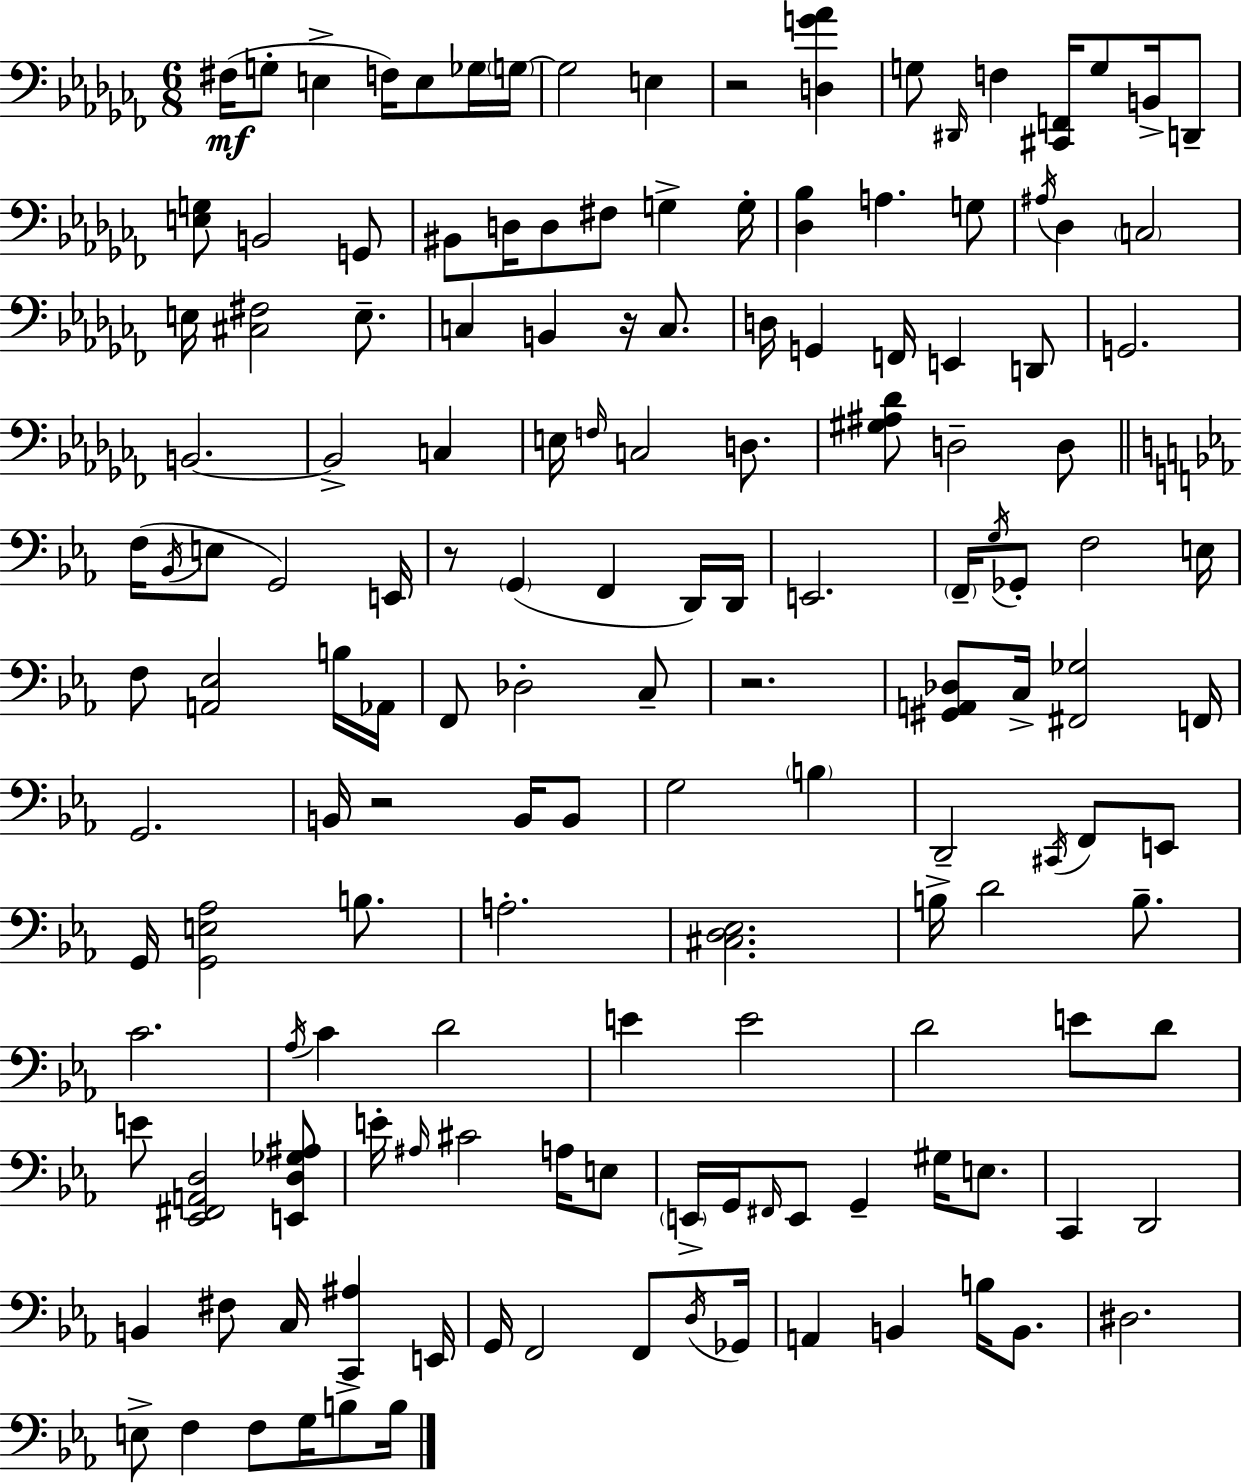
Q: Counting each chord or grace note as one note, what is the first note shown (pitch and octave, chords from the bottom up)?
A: F#3